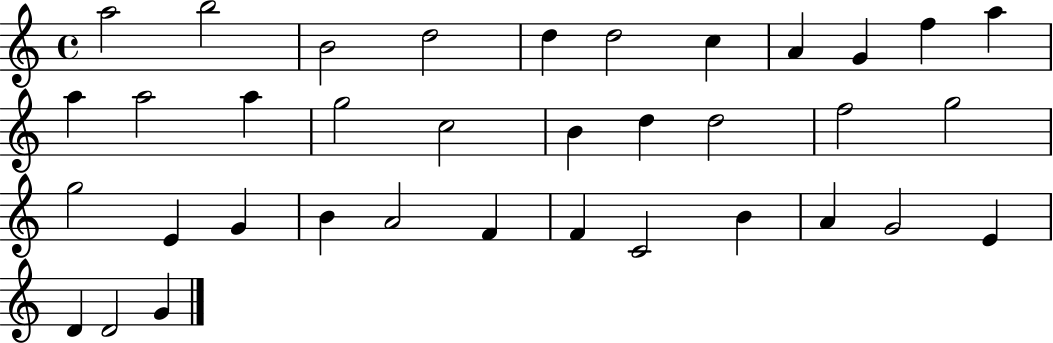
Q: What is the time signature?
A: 4/4